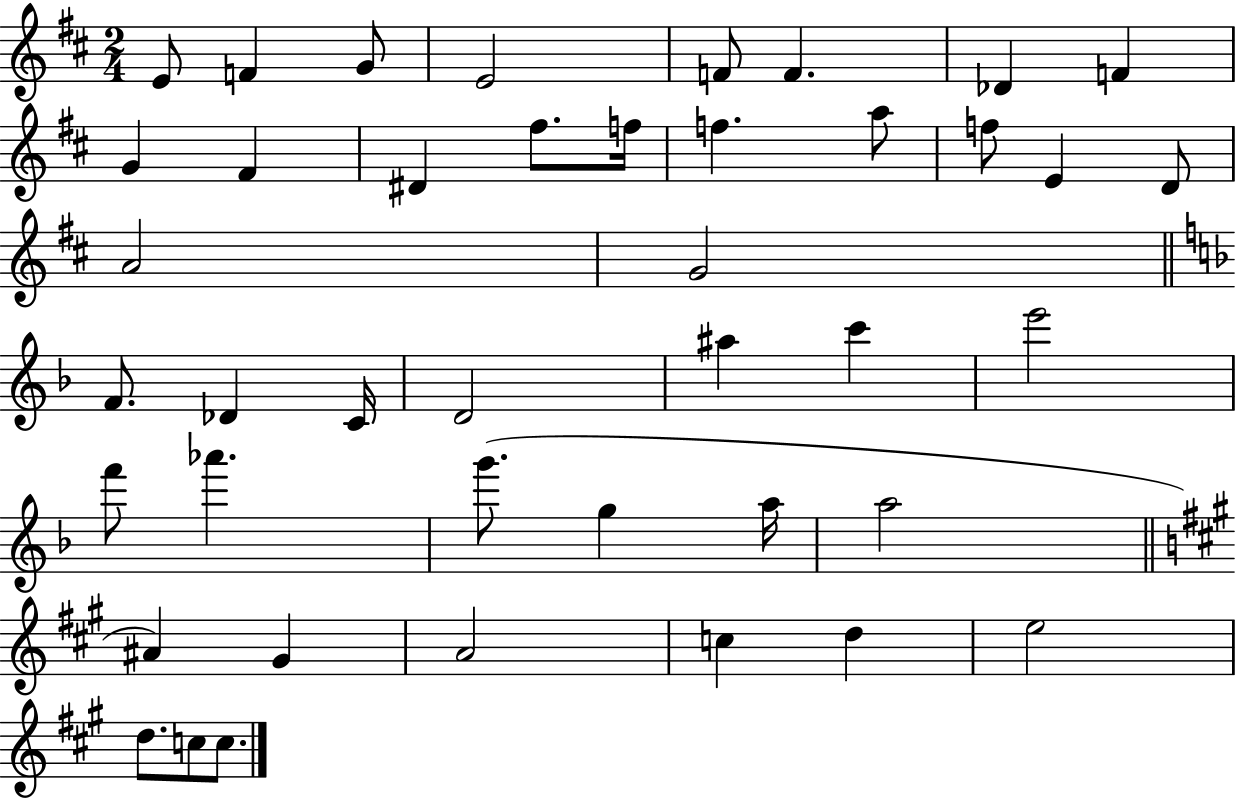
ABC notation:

X:1
T:
M:2/4
L:1/8
K:D
E =F2 G | E4 | =F =F3 | _D2 =F2 |
G2 F2 | ^D2 f3/2 =f/2 | =f3 a | =f E2 D |
A4 | G4 ||
K:Dm
F3/2 _D2 C/2 | D4 | ^a2 c'2 | e'4 |
f' _a'3 | (g'3/2 g2 a/2 | a4 ||
K:A
^A2) G2 | A4 | =c2 d2 | e4 |
d3/2 =c =c3/2 |]